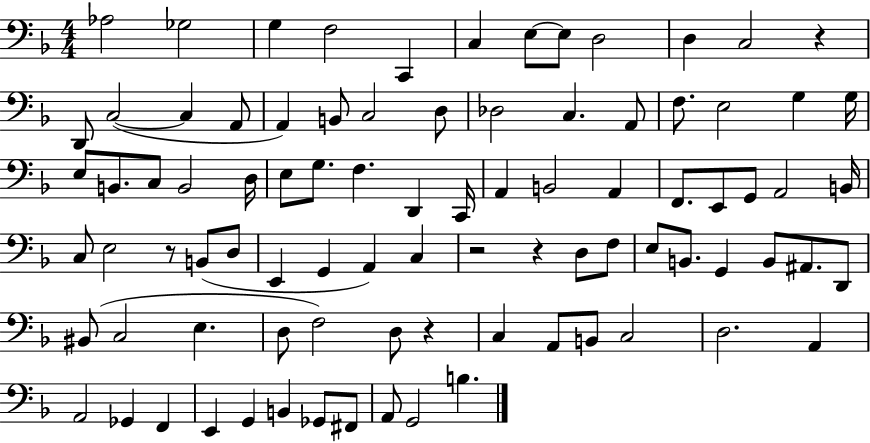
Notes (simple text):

Ab3/h Gb3/h G3/q F3/h C2/q C3/q E3/e E3/e D3/h D3/q C3/h R/q D2/e C3/h C3/q A2/e A2/q B2/e C3/h D3/e Db3/h C3/q. A2/e F3/e. E3/h G3/q G3/s E3/e B2/e. C3/e B2/h D3/s E3/e G3/e. F3/q. D2/q C2/s A2/q B2/h A2/q F2/e. E2/e G2/e A2/h B2/s C3/e E3/h R/e B2/e D3/e E2/q G2/q A2/q C3/q R/h R/q D3/e F3/e E3/e B2/e. G2/q B2/e A#2/e. D2/e B#2/e C3/h E3/q. D3/e F3/h D3/e R/q C3/q A2/e B2/e C3/h D3/h. A2/q A2/h Gb2/q F2/q E2/q G2/q B2/q Gb2/e F#2/e A2/e G2/h B3/q.